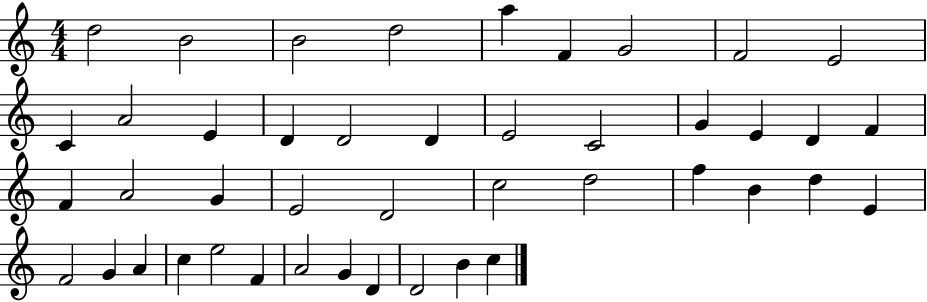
X:1
T:
M:4/4
L:1/8
K:C
d4 B4 | B4 d4 | a2 F2 G4 | F4 E4 |
C2 A4 E2 | D2 D4 D2 | E4 C4 | G2 E2 D2 F2 |
F2 A4 G2 | E4 D4 | c4 d4 | f2 B2 d2 E2 |
F4 G2 A2 | c2 e4 F2 | A4 G2 D2 | D4 B2 c2 |]